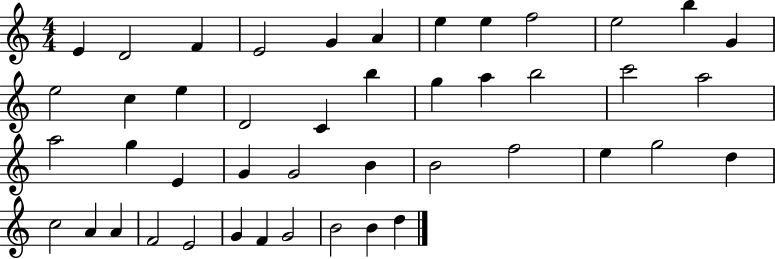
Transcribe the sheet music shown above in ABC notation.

X:1
T:
M:4/4
L:1/8
K:C
E2 D4 F2 | E4 G2 A2 | e2 e2 f4 | e4 b2 G2 |
e4 c2 e2 | D4 C2 b2 | g2 a2 b4 | c'4 a4 |
a4 g2 E2 | G2 G4 B2 | B4 f4 | e2 g4 d2 |
c4 A2 A2 | F4 E4 | G2 F2 G4 | B4 B2 d2 |]